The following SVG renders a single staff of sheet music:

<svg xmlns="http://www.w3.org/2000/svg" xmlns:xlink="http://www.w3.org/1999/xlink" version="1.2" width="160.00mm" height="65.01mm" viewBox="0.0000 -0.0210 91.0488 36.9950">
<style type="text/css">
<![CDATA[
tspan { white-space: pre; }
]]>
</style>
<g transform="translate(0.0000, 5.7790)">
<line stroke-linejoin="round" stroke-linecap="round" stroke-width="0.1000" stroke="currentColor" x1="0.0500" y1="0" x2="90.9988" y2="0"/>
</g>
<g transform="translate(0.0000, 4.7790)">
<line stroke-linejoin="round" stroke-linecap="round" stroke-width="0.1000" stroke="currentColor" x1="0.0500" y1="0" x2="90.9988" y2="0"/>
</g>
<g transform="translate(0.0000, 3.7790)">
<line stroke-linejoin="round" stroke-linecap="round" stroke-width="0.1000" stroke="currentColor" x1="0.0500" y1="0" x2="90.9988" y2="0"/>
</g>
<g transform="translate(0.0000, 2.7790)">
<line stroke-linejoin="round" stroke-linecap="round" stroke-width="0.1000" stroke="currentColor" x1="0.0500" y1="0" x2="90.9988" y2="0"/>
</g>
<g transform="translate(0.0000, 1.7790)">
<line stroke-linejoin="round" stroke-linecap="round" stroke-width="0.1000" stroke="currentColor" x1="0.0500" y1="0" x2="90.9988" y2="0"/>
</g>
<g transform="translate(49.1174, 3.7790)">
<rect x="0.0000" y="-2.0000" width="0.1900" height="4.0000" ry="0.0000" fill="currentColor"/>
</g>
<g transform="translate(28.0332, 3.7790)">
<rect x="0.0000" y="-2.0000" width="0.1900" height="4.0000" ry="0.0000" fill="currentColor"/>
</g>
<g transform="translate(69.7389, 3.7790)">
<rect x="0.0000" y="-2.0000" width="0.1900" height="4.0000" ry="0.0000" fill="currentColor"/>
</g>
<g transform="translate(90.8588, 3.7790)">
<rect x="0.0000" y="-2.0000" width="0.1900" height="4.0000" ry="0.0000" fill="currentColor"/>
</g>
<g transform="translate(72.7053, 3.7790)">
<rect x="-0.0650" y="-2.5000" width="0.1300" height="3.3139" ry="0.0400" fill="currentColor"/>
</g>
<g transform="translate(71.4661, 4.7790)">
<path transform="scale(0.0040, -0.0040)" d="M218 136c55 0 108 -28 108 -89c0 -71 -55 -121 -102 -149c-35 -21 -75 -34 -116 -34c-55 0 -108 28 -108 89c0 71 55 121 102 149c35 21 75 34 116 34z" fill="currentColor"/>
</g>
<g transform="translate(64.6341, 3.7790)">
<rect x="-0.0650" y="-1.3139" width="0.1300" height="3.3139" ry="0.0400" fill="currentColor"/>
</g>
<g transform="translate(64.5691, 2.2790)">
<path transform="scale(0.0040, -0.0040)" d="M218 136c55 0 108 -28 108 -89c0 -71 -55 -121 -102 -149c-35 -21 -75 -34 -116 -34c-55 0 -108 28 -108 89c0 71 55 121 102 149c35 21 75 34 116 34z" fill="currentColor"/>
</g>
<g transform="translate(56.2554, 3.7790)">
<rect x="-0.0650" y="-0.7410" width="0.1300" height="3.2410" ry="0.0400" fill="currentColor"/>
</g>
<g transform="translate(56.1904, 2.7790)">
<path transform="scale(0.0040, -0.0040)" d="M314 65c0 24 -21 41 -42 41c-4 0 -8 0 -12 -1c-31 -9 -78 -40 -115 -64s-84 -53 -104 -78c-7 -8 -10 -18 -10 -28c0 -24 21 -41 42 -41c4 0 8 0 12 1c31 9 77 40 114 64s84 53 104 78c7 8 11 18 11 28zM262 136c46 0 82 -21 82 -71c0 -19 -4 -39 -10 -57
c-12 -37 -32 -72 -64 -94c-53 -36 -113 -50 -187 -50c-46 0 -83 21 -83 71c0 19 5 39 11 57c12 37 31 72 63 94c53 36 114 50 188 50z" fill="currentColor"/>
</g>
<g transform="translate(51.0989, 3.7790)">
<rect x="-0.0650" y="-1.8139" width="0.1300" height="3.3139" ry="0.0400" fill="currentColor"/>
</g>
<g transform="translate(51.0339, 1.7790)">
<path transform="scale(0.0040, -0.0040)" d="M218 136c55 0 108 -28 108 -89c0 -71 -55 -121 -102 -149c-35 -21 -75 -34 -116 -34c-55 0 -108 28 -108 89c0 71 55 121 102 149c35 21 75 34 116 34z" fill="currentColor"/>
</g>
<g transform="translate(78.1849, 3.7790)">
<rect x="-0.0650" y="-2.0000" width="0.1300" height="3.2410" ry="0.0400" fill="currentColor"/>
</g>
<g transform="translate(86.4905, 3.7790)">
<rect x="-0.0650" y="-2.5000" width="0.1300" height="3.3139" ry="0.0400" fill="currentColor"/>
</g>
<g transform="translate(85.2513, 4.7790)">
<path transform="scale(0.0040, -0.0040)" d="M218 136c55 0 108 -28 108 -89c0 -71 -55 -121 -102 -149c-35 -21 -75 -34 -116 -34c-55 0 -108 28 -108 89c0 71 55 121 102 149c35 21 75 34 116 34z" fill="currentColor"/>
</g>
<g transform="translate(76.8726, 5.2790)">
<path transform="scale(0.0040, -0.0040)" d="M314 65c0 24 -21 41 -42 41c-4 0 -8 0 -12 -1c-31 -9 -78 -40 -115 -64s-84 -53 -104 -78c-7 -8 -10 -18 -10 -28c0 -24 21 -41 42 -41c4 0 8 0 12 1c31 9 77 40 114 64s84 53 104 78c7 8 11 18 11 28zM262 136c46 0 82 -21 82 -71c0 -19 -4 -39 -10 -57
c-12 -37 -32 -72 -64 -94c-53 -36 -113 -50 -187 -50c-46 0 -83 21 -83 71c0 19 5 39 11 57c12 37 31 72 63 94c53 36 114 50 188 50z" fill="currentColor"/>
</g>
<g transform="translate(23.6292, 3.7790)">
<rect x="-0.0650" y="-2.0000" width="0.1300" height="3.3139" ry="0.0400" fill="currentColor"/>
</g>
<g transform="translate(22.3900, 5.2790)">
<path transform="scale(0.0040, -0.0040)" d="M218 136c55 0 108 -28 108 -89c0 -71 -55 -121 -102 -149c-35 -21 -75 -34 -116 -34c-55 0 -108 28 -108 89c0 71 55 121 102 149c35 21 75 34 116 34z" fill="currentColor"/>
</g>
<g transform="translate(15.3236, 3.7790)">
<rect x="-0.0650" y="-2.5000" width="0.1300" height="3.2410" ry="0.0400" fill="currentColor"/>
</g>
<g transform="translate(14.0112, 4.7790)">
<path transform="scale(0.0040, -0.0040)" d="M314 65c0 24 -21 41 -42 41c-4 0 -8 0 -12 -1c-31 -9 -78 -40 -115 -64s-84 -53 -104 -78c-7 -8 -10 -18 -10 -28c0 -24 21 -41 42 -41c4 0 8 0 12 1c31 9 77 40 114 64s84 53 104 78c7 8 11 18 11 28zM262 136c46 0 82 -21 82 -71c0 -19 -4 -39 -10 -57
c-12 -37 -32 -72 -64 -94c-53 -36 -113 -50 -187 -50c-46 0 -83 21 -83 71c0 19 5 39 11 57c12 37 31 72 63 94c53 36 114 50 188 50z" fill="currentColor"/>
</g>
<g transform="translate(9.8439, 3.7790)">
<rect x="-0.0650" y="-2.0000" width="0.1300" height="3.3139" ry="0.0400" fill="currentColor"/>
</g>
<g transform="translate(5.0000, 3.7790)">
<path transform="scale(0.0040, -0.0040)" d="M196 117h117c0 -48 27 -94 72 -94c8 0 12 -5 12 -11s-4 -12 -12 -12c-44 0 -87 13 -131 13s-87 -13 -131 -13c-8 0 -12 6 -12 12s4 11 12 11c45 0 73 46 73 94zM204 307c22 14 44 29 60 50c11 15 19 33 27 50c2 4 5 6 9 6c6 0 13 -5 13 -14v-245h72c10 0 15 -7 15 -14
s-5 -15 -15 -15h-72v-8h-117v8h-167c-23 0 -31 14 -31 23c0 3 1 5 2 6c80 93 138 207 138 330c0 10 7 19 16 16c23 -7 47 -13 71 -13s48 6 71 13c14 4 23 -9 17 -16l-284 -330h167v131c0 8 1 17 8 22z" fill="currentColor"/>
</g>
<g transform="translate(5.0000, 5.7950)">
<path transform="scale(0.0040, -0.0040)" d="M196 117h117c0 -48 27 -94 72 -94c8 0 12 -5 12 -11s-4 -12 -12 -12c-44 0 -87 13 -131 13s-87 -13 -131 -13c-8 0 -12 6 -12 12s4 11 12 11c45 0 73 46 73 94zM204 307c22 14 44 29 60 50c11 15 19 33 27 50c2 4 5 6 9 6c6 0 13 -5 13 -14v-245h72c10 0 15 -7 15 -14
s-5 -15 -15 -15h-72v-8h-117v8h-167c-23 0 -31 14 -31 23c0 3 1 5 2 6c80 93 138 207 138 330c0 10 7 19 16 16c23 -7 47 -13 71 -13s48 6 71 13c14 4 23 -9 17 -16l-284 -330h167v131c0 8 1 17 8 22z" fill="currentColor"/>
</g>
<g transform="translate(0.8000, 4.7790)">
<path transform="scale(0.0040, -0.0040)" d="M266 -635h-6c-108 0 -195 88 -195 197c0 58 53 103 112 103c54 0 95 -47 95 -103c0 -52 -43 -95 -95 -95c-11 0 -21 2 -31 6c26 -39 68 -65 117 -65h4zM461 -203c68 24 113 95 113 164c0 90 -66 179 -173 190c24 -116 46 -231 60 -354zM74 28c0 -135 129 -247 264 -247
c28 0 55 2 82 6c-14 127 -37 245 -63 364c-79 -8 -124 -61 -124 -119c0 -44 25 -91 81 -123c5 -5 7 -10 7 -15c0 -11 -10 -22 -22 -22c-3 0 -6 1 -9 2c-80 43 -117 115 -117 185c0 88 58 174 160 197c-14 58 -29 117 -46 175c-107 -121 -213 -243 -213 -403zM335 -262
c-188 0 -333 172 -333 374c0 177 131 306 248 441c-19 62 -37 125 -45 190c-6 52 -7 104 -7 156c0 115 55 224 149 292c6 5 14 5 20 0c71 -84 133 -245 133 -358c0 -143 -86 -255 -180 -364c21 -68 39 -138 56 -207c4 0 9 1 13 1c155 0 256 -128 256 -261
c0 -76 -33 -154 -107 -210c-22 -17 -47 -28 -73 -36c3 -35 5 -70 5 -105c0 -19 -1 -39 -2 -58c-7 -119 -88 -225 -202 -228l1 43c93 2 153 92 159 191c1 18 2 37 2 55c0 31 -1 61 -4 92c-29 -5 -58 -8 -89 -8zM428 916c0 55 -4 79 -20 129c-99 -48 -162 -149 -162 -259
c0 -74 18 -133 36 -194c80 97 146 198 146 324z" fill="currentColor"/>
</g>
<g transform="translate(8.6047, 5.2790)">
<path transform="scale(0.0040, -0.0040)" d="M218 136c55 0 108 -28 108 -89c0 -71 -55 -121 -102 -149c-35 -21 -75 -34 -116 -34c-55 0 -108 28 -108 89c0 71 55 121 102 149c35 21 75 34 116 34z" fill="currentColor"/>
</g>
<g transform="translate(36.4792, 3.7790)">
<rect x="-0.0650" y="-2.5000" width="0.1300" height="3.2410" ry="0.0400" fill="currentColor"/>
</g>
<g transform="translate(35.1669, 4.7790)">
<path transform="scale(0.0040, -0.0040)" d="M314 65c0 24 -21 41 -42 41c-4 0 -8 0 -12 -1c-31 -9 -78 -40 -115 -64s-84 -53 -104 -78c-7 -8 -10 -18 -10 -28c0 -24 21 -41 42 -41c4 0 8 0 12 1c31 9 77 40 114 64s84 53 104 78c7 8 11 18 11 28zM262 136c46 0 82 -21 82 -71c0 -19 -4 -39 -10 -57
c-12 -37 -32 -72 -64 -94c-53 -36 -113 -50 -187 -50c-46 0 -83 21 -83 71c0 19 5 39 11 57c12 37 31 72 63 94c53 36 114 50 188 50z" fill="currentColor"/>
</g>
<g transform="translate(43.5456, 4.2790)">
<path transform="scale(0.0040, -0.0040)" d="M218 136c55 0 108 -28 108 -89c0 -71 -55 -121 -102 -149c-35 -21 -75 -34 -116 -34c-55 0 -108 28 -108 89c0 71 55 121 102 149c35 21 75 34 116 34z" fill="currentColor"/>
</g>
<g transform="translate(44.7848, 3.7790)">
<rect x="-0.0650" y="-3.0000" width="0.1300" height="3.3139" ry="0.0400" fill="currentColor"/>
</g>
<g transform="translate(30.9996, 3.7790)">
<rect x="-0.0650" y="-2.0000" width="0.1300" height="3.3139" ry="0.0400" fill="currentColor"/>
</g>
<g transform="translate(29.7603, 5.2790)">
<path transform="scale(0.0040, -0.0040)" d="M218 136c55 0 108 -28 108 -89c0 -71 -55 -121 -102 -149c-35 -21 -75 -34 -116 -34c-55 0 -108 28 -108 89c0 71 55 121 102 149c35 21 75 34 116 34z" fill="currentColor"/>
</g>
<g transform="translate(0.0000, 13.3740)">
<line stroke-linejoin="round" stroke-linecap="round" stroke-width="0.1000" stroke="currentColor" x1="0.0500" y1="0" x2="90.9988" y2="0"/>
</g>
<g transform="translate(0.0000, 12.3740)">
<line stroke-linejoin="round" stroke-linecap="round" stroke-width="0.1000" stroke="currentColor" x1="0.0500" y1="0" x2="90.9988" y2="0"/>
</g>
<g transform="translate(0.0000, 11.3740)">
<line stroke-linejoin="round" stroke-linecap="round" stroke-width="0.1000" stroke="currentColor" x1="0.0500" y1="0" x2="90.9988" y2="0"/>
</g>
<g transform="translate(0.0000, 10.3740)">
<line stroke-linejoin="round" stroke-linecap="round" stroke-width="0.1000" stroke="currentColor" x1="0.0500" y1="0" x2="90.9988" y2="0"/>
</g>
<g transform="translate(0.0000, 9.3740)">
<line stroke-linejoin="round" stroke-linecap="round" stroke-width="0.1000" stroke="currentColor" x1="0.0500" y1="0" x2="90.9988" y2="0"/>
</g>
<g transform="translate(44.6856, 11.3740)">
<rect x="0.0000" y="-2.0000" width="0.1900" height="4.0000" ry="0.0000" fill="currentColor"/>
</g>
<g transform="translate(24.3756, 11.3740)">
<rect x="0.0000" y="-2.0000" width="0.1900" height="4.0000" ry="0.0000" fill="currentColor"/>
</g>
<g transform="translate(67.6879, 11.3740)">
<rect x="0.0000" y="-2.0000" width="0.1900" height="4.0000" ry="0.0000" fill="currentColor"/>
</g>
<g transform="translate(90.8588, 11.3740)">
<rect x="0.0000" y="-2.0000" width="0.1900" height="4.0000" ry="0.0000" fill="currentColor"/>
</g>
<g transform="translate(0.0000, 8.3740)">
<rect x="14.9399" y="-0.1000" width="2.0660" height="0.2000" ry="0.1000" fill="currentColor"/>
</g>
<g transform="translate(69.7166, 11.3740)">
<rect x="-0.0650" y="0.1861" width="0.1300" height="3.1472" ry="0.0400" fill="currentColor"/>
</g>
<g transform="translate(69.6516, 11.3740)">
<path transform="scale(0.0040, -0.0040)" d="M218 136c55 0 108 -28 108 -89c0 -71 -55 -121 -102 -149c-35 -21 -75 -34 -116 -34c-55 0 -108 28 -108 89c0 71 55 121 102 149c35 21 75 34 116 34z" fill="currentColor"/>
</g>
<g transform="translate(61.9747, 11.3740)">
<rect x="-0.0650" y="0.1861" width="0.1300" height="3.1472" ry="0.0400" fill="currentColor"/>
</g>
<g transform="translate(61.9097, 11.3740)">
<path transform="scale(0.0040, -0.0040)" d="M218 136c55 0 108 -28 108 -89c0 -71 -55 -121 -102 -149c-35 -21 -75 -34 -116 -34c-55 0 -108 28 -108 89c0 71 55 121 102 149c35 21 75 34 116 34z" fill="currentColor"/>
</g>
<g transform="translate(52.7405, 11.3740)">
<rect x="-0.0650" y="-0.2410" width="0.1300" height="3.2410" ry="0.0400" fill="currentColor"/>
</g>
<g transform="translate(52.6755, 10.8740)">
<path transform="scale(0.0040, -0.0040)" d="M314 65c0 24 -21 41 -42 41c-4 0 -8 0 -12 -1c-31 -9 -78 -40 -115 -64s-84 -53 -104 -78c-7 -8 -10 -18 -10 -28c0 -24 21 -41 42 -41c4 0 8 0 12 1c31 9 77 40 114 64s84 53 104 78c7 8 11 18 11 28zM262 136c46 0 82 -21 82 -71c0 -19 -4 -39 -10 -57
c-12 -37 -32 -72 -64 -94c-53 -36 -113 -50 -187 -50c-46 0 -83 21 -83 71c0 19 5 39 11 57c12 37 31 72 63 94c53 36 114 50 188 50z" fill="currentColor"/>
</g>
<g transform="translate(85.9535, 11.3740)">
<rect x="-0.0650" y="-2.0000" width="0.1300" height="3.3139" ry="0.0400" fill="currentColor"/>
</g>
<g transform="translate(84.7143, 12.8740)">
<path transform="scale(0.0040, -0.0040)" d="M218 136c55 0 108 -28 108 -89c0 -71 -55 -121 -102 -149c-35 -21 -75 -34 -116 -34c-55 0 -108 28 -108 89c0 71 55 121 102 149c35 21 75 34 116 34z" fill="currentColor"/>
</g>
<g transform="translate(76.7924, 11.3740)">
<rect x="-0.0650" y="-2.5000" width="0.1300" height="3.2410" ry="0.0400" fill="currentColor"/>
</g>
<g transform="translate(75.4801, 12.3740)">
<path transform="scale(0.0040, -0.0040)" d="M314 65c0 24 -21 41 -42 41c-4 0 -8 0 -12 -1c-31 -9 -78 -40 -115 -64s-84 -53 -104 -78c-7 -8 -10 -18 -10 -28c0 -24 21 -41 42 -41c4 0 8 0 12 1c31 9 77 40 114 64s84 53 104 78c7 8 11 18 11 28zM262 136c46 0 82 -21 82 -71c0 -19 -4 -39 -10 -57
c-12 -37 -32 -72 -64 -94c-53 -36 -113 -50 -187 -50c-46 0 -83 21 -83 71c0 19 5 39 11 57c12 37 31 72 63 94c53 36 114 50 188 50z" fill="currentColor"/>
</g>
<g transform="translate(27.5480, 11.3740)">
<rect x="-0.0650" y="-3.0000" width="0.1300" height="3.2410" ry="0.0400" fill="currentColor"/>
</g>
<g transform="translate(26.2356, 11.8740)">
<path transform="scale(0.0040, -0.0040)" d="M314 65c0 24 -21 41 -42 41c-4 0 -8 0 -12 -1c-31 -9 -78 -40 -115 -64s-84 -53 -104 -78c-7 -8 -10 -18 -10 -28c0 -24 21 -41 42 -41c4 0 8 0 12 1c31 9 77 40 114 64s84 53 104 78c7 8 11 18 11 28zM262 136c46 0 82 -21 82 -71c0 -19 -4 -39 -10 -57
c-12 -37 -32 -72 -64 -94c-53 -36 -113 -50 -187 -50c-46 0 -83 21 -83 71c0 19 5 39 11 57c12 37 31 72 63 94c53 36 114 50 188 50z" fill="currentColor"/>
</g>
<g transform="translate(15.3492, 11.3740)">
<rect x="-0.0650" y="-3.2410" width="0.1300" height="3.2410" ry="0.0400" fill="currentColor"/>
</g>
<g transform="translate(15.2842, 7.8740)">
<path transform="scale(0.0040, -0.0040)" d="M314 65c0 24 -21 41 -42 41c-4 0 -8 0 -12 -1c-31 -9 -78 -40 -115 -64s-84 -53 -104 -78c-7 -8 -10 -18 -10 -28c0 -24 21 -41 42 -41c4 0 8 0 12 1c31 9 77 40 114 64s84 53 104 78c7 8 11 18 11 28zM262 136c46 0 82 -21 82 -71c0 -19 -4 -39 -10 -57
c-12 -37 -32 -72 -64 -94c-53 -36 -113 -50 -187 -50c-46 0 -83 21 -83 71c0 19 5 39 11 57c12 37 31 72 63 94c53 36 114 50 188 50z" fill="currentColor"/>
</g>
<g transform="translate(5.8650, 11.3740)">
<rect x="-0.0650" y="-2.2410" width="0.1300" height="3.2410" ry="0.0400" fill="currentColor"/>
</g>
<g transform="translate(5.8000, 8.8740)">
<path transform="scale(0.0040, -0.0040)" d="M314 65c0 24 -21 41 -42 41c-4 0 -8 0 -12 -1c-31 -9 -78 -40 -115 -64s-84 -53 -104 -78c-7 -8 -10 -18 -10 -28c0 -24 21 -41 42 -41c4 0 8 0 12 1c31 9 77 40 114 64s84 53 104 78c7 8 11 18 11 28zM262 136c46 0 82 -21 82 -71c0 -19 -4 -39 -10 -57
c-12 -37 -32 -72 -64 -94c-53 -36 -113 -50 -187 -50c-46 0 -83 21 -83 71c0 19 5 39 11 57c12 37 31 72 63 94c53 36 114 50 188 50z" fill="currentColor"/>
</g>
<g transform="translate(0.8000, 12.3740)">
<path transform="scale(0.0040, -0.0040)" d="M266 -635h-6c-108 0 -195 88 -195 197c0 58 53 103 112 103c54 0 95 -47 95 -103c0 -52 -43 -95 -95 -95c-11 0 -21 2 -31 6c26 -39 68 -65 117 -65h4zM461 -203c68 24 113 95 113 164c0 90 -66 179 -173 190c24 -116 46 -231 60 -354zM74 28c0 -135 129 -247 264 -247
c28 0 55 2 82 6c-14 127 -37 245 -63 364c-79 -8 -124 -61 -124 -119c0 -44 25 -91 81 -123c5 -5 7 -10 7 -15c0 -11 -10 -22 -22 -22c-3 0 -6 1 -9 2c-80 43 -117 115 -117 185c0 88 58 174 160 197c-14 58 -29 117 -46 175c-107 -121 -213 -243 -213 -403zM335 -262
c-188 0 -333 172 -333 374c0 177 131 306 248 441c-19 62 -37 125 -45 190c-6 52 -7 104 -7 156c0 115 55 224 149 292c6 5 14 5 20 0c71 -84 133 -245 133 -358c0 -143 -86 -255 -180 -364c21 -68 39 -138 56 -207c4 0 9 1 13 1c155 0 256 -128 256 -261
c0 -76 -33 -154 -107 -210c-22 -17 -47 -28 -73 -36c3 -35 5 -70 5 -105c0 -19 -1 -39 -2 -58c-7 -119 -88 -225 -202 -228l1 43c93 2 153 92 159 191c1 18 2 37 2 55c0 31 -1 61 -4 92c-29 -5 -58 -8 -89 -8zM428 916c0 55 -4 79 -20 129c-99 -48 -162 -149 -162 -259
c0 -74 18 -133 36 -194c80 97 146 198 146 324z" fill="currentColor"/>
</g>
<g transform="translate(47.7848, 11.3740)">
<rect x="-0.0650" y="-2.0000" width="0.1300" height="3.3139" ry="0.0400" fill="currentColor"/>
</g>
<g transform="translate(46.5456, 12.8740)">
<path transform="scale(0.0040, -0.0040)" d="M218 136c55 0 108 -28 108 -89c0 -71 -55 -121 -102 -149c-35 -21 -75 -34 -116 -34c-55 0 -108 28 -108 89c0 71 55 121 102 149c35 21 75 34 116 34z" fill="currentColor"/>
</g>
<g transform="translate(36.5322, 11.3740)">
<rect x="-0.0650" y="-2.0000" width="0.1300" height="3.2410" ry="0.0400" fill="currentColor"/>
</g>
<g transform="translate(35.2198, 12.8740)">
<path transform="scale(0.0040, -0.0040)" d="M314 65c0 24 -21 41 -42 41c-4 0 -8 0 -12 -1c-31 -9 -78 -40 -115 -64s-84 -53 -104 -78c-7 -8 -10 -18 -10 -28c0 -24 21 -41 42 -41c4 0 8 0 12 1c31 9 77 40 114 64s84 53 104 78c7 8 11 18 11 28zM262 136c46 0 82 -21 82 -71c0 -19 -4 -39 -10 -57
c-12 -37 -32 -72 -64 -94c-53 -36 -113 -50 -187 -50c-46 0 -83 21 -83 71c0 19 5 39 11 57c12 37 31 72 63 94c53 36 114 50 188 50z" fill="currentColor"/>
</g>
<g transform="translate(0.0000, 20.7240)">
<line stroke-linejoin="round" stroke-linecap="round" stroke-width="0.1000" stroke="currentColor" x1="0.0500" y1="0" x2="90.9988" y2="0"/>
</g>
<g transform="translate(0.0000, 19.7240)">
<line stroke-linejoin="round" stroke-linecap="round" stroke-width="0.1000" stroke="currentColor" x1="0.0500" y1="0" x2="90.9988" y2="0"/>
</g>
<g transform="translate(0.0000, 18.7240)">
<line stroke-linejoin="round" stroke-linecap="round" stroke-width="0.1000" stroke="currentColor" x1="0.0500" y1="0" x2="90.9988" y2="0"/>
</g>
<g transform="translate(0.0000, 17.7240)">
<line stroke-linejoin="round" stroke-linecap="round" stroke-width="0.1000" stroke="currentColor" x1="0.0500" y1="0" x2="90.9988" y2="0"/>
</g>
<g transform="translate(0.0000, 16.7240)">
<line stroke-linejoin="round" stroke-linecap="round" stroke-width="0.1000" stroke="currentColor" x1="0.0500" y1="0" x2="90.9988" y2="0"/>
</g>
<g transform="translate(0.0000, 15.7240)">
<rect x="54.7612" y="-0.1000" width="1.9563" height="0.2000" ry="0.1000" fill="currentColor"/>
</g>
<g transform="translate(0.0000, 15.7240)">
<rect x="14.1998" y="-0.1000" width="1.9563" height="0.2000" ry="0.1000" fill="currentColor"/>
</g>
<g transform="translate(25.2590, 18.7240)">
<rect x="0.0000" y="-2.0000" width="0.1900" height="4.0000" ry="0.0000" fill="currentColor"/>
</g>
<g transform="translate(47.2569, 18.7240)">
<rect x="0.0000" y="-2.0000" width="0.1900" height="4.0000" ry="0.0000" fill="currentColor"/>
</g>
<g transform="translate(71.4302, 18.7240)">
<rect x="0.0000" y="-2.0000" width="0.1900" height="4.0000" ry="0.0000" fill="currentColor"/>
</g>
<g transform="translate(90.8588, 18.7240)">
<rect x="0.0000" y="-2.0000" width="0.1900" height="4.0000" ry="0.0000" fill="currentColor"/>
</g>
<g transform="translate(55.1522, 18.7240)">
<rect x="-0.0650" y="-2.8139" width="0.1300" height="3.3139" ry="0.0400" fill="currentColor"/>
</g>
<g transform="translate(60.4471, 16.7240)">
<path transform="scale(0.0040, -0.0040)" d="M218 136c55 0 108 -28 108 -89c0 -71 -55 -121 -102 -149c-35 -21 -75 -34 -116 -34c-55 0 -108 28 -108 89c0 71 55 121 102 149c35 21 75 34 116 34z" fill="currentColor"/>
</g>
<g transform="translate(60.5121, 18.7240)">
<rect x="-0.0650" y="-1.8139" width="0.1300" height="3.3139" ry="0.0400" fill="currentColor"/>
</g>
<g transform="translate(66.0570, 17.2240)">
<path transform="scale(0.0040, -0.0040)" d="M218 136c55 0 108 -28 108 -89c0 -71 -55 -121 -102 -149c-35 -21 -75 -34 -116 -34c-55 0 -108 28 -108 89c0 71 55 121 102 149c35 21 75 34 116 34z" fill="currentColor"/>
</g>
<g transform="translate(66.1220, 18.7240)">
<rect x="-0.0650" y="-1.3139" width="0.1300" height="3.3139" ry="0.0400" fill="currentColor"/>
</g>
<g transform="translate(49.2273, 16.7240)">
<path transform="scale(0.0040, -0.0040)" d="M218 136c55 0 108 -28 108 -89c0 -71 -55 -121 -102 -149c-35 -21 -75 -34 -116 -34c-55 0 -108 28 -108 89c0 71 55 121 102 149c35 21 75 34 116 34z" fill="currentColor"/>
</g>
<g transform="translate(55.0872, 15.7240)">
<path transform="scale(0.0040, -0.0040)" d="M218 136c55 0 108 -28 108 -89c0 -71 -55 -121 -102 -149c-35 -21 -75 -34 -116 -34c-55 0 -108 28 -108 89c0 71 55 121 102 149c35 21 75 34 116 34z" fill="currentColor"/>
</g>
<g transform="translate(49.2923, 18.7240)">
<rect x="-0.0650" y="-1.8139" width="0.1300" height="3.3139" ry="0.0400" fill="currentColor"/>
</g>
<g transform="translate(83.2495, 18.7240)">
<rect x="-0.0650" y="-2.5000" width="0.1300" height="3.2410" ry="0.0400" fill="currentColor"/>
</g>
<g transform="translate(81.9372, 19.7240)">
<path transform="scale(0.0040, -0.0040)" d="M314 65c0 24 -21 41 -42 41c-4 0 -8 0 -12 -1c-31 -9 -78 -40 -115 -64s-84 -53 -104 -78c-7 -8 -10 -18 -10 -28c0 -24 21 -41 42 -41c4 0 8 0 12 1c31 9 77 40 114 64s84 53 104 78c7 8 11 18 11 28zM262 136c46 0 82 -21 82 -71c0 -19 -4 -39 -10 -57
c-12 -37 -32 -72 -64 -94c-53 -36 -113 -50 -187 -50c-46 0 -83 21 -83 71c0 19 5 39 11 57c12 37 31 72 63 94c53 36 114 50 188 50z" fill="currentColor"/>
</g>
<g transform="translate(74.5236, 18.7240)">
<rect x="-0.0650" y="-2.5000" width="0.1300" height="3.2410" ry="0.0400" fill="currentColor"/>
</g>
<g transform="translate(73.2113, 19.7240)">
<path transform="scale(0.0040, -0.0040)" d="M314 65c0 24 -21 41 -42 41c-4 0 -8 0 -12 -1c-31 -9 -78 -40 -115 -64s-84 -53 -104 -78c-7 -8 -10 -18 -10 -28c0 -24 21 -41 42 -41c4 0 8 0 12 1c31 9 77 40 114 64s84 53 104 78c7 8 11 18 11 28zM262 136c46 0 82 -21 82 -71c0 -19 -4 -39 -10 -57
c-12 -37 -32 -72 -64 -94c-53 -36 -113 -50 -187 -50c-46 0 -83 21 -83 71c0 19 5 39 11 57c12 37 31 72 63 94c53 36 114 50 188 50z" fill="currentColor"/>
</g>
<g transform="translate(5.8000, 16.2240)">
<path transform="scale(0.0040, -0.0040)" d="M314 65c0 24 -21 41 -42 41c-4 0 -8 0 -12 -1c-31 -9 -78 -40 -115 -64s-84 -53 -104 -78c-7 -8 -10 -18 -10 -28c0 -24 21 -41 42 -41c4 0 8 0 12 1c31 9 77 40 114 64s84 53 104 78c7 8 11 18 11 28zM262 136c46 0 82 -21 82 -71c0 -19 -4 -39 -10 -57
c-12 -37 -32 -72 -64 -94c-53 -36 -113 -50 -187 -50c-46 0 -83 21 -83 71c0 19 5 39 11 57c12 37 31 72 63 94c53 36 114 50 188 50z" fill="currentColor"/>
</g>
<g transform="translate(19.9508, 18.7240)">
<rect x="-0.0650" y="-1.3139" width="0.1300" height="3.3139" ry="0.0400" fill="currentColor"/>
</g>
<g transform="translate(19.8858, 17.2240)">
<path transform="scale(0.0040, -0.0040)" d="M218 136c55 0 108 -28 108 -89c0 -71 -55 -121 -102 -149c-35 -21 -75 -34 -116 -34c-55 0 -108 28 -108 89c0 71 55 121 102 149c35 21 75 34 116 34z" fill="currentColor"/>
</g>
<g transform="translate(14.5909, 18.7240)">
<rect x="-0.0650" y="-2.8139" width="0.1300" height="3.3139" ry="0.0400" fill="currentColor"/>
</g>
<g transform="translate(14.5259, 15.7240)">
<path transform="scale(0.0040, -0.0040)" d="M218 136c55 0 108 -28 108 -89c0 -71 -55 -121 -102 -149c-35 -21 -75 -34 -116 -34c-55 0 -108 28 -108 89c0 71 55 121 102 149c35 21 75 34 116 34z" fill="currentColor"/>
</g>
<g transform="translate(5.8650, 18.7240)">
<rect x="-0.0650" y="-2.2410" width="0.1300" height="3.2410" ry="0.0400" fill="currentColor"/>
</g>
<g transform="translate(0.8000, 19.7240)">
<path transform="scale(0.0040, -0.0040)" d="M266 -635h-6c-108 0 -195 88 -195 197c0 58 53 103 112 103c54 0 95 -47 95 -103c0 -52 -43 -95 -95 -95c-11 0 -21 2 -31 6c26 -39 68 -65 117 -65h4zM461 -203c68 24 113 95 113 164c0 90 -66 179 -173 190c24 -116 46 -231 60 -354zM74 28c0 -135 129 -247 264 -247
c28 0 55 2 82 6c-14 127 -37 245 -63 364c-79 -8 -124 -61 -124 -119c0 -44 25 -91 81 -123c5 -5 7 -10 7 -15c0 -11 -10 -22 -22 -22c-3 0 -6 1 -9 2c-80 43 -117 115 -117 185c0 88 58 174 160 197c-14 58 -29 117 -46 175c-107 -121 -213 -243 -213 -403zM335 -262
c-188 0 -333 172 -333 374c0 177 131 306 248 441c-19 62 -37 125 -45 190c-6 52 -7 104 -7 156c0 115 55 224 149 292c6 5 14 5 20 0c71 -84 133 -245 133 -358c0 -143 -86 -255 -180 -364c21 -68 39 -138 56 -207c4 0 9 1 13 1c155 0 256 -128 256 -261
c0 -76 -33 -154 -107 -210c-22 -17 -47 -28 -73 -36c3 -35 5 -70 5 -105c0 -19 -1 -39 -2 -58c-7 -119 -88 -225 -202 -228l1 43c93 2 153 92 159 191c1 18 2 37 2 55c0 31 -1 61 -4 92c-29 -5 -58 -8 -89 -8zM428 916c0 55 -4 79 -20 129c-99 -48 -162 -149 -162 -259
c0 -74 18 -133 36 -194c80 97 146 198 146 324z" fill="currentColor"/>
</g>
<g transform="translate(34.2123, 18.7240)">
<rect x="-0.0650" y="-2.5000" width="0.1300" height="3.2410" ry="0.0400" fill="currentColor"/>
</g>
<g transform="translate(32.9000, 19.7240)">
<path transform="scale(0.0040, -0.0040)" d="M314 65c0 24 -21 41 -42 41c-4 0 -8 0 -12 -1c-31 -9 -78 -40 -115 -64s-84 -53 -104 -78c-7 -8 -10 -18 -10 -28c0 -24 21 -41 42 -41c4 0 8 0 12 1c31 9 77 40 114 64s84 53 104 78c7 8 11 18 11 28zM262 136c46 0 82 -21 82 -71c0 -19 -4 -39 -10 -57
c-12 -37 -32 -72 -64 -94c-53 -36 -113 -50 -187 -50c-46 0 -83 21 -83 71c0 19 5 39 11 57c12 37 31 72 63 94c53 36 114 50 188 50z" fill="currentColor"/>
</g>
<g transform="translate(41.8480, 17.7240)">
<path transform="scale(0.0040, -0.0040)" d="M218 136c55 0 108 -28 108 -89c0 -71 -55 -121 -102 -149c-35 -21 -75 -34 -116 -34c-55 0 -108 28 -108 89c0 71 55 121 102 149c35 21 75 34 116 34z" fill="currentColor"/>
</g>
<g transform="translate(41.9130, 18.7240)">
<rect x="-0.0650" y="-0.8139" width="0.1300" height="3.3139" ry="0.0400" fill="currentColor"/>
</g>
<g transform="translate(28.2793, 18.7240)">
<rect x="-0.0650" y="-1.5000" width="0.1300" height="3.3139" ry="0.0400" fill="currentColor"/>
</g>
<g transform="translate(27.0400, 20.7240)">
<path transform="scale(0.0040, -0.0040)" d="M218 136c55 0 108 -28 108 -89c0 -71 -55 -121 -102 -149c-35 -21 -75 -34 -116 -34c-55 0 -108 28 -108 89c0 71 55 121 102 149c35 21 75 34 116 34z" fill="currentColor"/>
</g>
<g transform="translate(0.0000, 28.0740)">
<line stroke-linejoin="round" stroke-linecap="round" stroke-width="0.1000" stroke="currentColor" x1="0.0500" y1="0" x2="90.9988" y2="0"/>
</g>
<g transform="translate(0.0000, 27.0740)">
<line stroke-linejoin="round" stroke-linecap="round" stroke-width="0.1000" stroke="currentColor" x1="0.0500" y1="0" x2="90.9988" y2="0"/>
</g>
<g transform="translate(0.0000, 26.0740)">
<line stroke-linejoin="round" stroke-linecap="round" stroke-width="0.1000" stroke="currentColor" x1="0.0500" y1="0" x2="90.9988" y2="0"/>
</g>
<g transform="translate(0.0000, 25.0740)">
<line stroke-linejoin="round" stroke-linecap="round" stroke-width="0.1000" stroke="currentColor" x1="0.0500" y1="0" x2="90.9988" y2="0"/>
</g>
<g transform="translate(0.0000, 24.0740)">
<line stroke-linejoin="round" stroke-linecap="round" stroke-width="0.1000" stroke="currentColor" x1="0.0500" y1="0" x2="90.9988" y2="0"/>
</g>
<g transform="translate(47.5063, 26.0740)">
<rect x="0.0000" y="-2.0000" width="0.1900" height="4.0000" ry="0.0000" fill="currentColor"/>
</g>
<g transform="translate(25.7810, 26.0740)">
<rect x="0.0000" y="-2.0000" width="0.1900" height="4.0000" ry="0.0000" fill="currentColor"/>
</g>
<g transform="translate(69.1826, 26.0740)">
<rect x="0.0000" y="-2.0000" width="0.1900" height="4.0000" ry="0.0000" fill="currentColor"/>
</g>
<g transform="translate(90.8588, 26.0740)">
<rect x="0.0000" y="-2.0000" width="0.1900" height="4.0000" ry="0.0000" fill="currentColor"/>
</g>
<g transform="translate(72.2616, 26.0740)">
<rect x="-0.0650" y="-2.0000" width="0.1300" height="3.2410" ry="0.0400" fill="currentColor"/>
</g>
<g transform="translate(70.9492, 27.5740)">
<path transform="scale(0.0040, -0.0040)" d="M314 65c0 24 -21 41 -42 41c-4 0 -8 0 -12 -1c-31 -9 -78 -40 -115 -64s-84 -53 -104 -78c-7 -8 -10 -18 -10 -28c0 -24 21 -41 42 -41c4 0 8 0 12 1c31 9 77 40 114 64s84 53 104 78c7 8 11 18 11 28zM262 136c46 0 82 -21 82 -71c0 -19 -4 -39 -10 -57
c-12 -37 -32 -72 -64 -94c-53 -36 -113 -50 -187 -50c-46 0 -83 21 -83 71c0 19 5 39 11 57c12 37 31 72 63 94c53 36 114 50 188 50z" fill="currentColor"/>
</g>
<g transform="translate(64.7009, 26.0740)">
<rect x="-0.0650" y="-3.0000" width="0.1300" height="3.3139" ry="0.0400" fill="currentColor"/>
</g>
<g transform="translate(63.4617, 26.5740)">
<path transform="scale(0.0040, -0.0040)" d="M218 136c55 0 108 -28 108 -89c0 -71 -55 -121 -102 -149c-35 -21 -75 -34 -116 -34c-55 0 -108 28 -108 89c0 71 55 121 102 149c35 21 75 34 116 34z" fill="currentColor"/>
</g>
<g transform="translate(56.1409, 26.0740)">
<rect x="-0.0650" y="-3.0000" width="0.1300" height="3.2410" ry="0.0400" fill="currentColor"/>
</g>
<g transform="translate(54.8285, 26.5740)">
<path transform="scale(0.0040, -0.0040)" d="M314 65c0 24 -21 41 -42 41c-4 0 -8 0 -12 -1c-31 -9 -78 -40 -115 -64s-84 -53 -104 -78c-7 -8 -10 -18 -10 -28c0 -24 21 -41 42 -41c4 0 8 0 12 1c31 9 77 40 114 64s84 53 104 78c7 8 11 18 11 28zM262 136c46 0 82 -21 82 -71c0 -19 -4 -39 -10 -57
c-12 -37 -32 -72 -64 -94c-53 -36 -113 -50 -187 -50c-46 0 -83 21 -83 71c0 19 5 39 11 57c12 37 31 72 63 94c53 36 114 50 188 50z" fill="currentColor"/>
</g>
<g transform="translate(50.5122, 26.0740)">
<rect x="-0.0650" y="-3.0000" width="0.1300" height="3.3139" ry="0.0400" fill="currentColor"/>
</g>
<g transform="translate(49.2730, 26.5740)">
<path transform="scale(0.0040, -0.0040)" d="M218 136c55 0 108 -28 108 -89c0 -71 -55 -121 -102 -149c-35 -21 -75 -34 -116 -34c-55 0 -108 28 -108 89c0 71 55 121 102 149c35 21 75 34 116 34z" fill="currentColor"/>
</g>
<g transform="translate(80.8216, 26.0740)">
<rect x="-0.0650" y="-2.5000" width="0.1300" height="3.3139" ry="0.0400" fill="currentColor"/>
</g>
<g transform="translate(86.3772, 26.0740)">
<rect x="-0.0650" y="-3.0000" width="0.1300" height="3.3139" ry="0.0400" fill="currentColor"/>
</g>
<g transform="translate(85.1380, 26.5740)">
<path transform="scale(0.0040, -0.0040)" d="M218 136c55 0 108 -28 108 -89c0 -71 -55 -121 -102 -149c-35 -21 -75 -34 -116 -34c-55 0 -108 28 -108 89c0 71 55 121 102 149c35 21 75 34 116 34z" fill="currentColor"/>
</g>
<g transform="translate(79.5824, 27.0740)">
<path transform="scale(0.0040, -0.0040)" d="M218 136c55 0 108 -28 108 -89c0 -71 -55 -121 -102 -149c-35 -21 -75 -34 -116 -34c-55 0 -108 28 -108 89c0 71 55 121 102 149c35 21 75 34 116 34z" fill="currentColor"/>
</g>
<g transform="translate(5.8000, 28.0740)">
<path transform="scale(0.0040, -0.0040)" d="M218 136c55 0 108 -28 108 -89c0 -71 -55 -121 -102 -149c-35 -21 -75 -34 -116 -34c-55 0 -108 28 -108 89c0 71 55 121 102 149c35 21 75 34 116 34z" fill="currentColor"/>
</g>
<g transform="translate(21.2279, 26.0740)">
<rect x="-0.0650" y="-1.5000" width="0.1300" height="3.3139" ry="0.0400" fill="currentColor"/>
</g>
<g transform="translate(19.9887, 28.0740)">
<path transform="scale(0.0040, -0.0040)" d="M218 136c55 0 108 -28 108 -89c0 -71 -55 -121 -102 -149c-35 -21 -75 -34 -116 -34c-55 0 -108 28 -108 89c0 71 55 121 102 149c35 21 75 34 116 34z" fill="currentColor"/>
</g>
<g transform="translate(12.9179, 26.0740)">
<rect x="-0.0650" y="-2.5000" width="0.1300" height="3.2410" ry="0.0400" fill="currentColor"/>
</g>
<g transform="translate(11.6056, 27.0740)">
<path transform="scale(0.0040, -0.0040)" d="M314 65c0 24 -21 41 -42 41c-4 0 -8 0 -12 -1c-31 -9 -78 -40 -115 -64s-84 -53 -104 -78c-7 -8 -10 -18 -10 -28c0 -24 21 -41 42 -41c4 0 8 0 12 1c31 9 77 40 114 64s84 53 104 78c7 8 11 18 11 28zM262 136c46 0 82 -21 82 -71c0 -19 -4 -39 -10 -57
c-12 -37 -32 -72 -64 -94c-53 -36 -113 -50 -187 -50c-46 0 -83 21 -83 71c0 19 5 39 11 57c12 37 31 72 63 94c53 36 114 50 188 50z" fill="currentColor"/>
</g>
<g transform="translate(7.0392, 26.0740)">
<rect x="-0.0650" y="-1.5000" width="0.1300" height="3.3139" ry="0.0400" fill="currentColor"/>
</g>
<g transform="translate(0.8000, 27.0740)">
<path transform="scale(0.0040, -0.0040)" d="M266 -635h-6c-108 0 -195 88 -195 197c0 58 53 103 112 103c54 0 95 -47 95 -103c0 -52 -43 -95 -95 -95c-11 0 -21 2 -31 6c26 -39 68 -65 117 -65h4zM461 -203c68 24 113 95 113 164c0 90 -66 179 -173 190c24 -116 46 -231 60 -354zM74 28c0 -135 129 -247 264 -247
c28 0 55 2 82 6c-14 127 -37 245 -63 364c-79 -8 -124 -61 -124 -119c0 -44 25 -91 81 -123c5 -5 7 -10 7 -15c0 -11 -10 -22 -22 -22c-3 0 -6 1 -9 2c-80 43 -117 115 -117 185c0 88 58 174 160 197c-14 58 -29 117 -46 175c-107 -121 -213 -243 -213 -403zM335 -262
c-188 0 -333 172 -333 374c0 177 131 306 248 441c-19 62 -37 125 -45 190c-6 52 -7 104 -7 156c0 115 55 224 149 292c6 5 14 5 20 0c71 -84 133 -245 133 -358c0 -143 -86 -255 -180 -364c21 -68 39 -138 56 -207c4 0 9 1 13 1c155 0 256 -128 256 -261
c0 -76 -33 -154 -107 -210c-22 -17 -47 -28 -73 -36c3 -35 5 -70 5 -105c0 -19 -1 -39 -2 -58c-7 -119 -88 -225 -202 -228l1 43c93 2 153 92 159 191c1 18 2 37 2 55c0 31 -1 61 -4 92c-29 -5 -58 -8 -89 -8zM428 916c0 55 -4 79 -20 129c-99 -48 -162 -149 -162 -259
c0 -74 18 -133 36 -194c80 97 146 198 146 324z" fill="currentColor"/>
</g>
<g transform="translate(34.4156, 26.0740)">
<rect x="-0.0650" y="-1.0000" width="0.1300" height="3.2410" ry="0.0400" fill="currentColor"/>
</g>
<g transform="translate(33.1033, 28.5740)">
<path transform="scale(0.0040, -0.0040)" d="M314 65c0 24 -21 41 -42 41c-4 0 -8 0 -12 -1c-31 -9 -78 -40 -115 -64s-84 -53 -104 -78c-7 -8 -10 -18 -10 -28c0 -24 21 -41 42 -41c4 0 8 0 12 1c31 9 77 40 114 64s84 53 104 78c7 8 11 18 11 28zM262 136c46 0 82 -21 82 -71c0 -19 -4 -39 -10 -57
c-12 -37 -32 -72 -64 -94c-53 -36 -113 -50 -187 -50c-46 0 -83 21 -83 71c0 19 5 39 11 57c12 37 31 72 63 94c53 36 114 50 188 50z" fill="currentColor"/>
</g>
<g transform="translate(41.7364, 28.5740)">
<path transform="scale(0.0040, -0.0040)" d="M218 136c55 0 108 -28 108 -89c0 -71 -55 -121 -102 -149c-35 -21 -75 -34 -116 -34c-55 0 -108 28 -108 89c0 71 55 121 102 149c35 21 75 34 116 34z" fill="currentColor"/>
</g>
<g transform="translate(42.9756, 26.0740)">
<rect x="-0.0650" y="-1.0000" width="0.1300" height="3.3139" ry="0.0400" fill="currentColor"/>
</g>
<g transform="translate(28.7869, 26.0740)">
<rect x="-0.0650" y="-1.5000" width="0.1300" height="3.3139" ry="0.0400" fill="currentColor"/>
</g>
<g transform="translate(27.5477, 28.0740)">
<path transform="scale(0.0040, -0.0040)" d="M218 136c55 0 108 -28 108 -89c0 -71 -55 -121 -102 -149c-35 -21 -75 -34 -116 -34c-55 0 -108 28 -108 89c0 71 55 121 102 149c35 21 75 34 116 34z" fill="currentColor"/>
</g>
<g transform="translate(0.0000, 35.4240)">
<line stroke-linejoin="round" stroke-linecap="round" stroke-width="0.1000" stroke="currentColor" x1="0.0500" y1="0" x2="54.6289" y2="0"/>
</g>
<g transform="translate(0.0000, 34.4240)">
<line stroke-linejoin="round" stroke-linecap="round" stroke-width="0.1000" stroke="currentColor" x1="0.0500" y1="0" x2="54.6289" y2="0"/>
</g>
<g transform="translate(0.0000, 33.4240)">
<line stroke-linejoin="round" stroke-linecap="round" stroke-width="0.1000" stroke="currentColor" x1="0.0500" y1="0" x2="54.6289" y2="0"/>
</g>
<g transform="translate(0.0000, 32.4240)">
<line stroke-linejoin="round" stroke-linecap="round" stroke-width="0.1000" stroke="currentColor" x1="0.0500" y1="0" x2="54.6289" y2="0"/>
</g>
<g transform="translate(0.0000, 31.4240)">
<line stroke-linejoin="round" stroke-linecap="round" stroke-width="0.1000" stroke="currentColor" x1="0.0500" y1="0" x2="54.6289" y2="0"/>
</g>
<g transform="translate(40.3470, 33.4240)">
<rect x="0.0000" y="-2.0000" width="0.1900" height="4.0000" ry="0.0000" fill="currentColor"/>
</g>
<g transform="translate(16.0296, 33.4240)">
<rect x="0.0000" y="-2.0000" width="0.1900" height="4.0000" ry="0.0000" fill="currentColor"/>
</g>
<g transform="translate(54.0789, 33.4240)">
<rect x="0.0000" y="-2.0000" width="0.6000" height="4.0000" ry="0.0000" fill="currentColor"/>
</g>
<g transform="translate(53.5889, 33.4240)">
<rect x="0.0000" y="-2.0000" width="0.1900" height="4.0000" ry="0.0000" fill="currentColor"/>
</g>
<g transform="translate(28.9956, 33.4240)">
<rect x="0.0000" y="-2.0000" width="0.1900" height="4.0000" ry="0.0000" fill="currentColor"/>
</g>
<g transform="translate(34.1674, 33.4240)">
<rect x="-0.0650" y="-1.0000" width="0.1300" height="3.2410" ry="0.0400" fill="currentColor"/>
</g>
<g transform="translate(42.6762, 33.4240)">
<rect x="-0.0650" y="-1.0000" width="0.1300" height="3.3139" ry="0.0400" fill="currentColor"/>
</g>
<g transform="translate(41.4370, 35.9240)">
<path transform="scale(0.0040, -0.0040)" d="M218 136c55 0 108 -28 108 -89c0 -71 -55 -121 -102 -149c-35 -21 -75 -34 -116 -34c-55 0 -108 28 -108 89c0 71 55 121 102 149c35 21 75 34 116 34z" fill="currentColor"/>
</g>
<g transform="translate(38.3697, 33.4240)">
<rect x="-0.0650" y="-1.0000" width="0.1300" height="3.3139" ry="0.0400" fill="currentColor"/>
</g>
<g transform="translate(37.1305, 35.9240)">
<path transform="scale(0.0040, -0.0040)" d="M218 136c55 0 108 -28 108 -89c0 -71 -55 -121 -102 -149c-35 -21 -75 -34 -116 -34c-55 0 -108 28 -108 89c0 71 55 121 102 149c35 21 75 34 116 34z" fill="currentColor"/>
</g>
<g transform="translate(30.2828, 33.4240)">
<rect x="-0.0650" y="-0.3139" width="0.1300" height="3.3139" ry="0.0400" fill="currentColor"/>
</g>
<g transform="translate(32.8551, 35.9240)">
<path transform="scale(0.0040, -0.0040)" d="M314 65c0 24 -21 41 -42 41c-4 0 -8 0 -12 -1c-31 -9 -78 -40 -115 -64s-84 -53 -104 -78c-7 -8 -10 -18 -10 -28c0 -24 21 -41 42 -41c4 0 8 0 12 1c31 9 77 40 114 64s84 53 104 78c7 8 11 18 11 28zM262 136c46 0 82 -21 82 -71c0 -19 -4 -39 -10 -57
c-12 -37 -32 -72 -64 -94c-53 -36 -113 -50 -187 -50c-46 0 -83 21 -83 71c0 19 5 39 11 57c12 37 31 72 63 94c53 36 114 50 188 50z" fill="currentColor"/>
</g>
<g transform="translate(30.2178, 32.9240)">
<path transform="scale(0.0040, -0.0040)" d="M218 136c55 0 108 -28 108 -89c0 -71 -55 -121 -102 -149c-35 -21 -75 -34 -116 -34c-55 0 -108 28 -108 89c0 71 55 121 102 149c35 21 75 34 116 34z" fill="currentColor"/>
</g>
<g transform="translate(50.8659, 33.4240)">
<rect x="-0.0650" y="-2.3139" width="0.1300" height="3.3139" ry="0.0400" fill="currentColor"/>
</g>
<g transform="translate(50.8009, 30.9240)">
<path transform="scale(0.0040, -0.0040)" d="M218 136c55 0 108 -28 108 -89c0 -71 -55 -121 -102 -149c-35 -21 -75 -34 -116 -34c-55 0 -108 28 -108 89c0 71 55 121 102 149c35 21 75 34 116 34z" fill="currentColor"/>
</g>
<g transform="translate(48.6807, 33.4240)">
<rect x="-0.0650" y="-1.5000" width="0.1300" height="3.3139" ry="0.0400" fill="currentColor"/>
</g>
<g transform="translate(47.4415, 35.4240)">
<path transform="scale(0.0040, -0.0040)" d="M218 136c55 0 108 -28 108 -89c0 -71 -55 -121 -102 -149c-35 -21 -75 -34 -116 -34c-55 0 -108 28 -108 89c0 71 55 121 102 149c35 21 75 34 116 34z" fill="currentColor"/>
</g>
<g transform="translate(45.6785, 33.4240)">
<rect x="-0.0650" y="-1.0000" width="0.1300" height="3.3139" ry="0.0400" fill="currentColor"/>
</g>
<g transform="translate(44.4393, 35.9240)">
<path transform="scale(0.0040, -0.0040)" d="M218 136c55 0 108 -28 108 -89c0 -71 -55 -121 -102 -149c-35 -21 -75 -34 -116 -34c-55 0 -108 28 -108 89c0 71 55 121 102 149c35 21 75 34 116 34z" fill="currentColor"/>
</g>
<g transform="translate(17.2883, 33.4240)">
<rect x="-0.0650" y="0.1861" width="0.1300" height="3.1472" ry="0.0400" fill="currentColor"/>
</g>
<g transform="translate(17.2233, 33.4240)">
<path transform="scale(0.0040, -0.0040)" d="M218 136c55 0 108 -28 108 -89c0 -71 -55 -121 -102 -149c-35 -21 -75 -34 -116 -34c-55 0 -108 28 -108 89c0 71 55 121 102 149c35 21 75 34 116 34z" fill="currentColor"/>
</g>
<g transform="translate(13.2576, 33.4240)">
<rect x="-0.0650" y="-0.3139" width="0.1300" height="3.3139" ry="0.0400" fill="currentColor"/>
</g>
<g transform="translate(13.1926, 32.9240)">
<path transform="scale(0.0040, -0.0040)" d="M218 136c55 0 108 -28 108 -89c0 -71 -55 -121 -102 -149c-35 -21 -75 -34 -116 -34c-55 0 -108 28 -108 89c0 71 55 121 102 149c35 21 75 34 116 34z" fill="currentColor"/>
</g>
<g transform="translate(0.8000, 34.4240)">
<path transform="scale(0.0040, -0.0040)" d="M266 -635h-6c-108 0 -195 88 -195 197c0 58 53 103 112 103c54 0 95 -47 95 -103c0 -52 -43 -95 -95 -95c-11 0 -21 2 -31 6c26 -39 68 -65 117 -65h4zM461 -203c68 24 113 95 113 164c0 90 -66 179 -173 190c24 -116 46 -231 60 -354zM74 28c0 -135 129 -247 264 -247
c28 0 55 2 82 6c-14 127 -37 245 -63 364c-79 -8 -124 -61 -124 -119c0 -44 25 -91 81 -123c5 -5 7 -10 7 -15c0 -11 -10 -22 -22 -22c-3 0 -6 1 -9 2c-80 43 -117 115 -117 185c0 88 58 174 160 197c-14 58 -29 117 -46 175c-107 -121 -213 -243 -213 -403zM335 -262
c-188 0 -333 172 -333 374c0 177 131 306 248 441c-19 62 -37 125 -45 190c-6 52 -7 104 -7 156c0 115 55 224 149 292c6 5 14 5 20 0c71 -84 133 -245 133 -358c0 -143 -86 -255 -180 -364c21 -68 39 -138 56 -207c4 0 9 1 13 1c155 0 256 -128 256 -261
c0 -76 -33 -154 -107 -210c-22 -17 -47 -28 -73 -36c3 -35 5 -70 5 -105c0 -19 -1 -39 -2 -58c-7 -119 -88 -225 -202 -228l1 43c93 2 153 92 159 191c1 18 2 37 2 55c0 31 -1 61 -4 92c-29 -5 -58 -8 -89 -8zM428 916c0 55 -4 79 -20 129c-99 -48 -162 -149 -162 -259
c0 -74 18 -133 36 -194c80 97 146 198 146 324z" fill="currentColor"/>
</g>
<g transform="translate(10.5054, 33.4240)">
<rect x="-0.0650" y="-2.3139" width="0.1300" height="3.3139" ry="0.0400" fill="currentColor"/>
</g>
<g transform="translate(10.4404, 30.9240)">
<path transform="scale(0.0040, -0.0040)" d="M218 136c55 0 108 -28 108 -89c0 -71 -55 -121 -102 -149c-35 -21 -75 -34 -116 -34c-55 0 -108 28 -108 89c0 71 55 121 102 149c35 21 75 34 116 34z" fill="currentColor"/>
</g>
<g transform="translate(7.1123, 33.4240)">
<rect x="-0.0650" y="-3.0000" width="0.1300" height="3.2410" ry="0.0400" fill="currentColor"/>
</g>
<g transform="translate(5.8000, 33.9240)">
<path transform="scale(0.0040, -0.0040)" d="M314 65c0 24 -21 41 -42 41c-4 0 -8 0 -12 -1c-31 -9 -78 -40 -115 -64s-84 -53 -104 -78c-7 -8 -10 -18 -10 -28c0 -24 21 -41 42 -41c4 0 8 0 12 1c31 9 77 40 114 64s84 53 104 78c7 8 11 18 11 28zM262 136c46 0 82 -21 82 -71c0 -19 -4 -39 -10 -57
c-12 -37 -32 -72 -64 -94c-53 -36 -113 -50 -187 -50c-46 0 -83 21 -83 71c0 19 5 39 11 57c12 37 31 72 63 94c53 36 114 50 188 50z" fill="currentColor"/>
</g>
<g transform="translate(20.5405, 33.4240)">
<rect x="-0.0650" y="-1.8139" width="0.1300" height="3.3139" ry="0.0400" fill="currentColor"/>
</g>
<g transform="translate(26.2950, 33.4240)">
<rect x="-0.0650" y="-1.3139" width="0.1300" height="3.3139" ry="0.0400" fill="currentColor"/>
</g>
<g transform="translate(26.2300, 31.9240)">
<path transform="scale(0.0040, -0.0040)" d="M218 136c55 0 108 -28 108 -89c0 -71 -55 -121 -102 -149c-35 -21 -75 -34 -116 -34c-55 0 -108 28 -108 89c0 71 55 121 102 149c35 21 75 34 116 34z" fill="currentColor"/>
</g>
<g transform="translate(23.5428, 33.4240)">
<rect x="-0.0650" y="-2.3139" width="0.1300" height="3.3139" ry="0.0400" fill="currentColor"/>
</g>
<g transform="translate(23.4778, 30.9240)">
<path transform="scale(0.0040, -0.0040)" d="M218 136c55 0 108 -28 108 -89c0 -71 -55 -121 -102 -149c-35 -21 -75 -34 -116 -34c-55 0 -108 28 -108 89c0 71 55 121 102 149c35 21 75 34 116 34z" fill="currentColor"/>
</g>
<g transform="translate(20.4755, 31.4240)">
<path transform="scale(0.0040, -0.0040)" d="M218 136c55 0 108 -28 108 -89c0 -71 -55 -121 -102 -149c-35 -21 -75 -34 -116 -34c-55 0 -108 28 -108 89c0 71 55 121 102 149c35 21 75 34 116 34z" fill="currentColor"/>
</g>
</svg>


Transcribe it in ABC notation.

X:1
T:
M:4/4
L:1/8
K:C
F2 G4 F2 | F2 G4 A2 | f2 d4 e2 | G2 F4 G2 |
g4 b4 | A4 F4 | F2 c4 B2 | B2 G4 F2 |
g4 a2 e2 | E2 G4 d2 | f2 a2 f2 e2 | G4 G4 |
E2 G4 E2 | E2 D4 D2 | A2 A4 A2 | F4 G2 A2 |
A4 g2 c2 | B2 f2 g2 e2 | c2 D4 D2 | D2 D2 E2 g2 |]